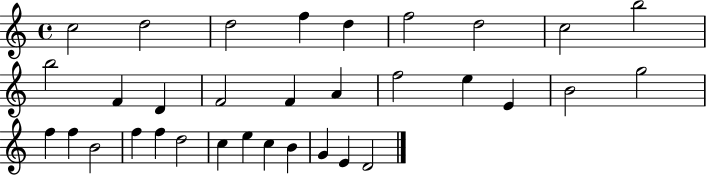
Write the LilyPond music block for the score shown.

{
  \clef treble
  \time 4/4
  \defaultTimeSignature
  \key c \major
  c''2 d''2 | d''2 f''4 d''4 | f''2 d''2 | c''2 b''2 | \break b''2 f'4 d'4 | f'2 f'4 a'4 | f''2 e''4 e'4 | b'2 g''2 | \break f''4 f''4 b'2 | f''4 f''4 d''2 | c''4 e''4 c''4 b'4 | g'4 e'4 d'2 | \break \bar "|."
}